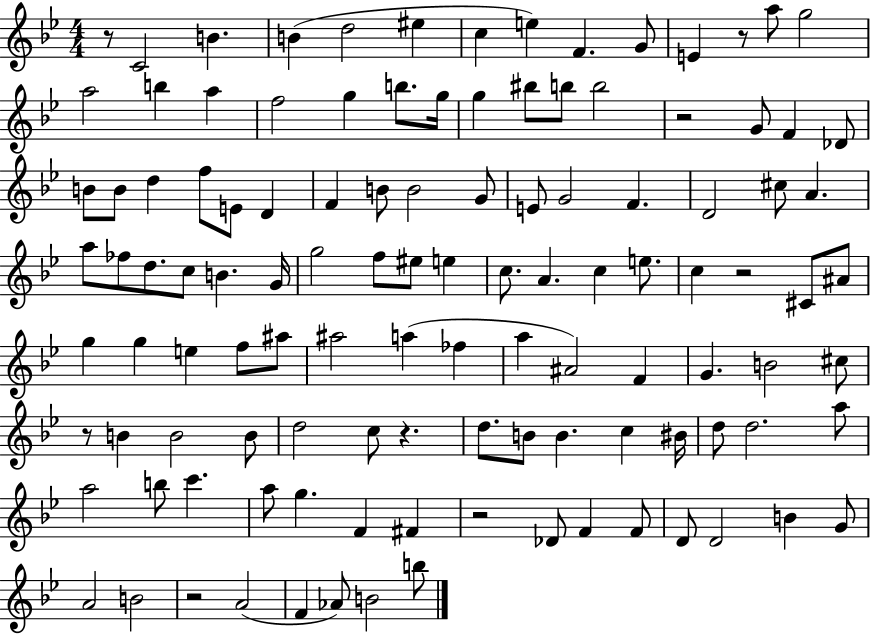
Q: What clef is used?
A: treble